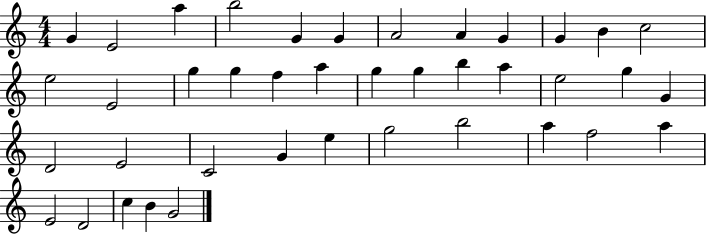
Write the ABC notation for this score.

X:1
T:
M:4/4
L:1/8
K:C
G2 E4 a2 | b4 G2 G2 | A4 A2 G2 | G2 B2 c4 |
e4 E4 | g2 g2 f2 a2 | g2 g2 b2 a2 | e4 g2 G2 |
D4 E4 | C4 G2 e2 | g4 b4 | a2 f4 a2 |
E4 D4 | c2 B2 G4 |]